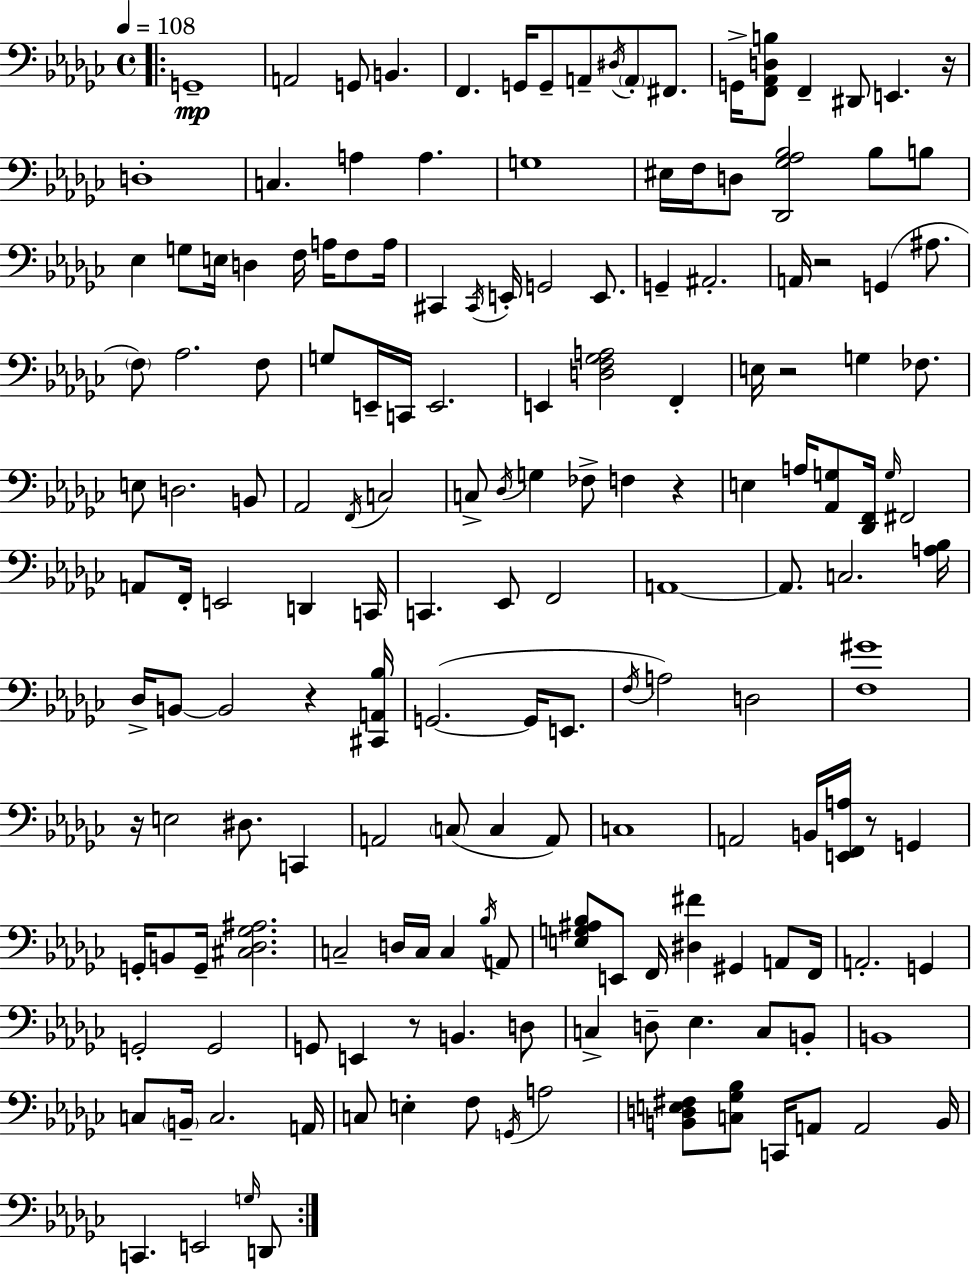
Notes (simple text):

G2/w A2/h G2/e B2/q. F2/q. G2/s G2/e A2/e {D#3/s} A2/e F#2/e. G2/s [F2,Ab2,D3,B3]/e F2/q D#2/e E2/q. R/s D3/w C3/q. A3/q A3/q. G3/w E#3/s F3/s D3/e [Db2,Gb3,Ab3,Bb3]/h Bb3/e B3/e Eb3/q G3/e E3/s D3/q F3/s A3/s F3/e A3/s C#2/q {C#2/s} E2/s G2/h E2/e. G2/q A#2/h. A2/s R/h G2/q A#3/e. F3/e Ab3/h. F3/e G3/e E2/s C2/s E2/h. E2/q [D3,F3,Gb3,A3]/h F2/q E3/s R/h G3/q Fb3/e. E3/e D3/h. B2/e Ab2/h {F2/s} C3/h C3/e {Db3/s} G3/q Fb3/e F3/q R/q E3/q A3/s [Ab2,G3]/e [Db2,F2]/s {G3/s} F#2/h A2/e F2/s E2/h D2/q C2/s C2/q. Eb2/e F2/h A2/w A2/e. C3/h. [A3,Bb3]/s Db3/s B2/e B2/h R/q [C#2,A2,Bb3]/s G2/h. G2/s E2/e. {F3/s} A3/h D3/h [F3,G#4]/w R/s E3/h D#3/e. C2/q A2/h C3/e C3/q A2/e C3/w A2/h B2/s [E2,F2,A3]/s R/e G2/q G2/s B2/e G2/s [C#3,Db3,Gb3,A#3]/h. C3/h D3/s C3/s C3/q {Bb3/s} A2/e [E3,G3,A#3,Bb3]/e E2/e F2/s [D#3,F#4]/q G#2/q A2/e F2/s A2/h. G2/q G2/h G2/h G2/e E2/q R/e B2/q. D3/e C3/q D3/e Eb3/q. C3/e B2/e B2/w C3/e B2/s C3/h. A2/s C3/e E3/q F3/e {G2/s} A3/h [B2,D3,E3,F#3]/e [C3,Gb3,Bb3]/e C2/s A2/e A2/h B2/s C2/q. E2/h {G3/s} D2/e